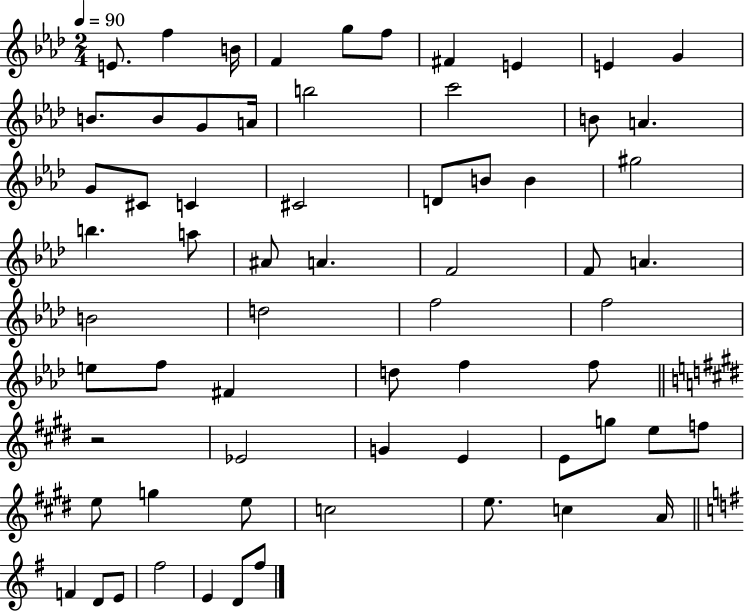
X:1
T:
M:2/4
L:1/8
Q:1/4=90
K:Ab
=E3/2 f2 =B/2 | F2 g f | ^F2 =E2 | =E2 G2 |
=B3/2 =B G =A/2 | =b4 | c'4 | =B =A3 |
G ^C =C2 | ^C4 | =D =B =B2 | ^g4 |
=b3 =a | ^A =A3 | F4 | F =A3 |
=B4 | =d4 | f4 | f4 |
=e f ^F2 | =d f2 f ||
K:E
z4 | _E4 | =G2 E2 | E =g e =f |
e =g2 e | =c4 | e3/2 =c2 A/2 ||
K:G
=F2 D E | f4 | E2 D f |]